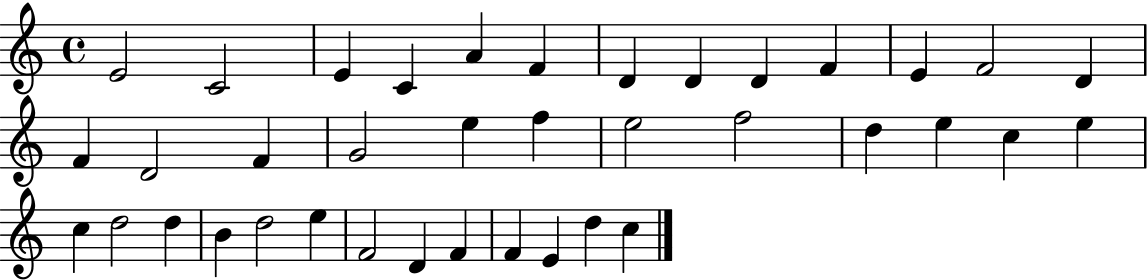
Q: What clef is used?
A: treble